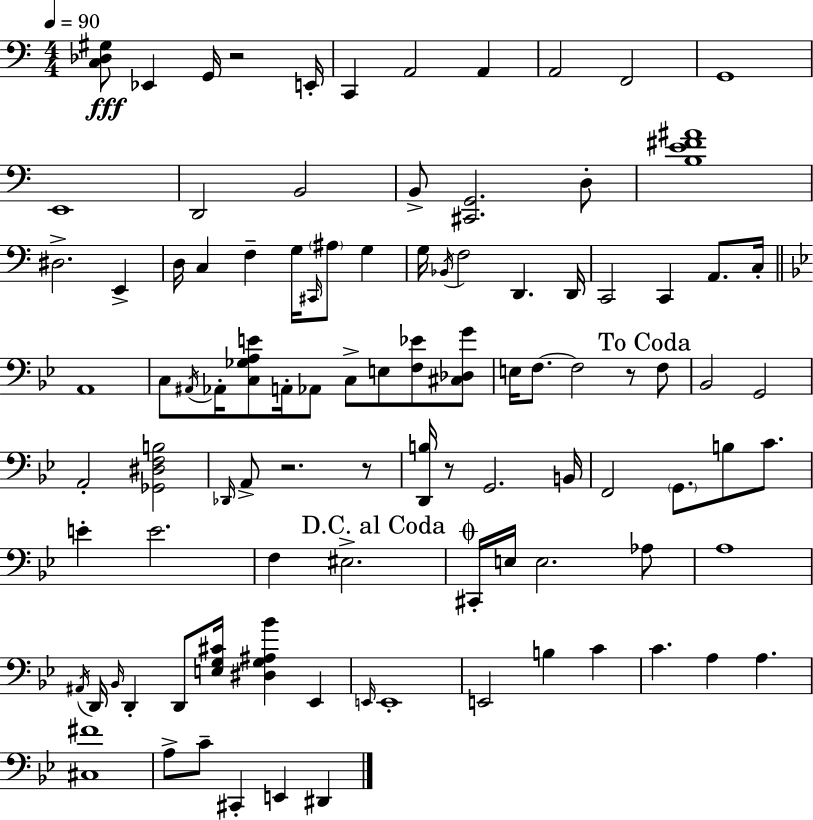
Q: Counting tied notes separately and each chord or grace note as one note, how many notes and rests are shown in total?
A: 99